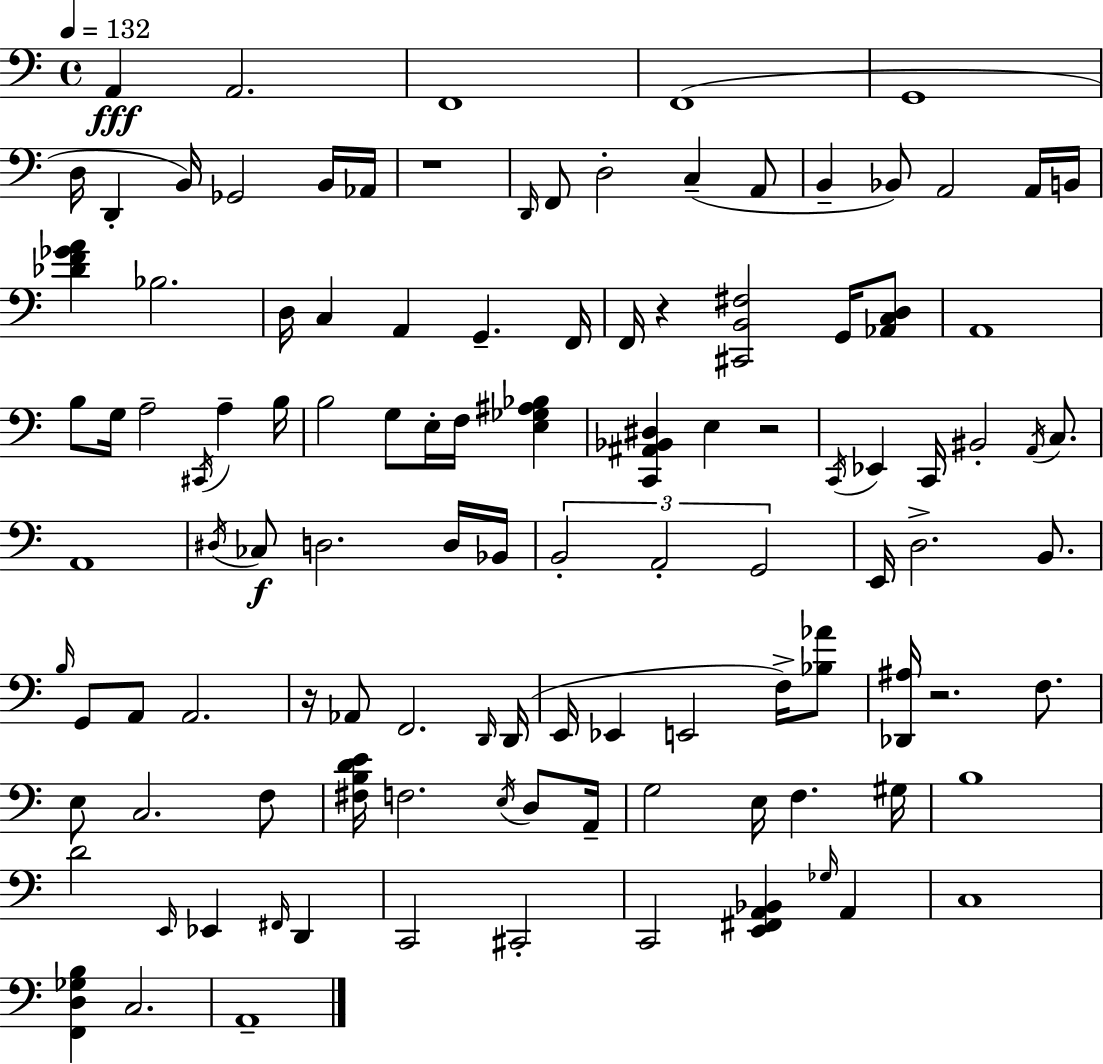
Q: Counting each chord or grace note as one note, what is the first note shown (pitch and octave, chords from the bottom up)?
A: A2